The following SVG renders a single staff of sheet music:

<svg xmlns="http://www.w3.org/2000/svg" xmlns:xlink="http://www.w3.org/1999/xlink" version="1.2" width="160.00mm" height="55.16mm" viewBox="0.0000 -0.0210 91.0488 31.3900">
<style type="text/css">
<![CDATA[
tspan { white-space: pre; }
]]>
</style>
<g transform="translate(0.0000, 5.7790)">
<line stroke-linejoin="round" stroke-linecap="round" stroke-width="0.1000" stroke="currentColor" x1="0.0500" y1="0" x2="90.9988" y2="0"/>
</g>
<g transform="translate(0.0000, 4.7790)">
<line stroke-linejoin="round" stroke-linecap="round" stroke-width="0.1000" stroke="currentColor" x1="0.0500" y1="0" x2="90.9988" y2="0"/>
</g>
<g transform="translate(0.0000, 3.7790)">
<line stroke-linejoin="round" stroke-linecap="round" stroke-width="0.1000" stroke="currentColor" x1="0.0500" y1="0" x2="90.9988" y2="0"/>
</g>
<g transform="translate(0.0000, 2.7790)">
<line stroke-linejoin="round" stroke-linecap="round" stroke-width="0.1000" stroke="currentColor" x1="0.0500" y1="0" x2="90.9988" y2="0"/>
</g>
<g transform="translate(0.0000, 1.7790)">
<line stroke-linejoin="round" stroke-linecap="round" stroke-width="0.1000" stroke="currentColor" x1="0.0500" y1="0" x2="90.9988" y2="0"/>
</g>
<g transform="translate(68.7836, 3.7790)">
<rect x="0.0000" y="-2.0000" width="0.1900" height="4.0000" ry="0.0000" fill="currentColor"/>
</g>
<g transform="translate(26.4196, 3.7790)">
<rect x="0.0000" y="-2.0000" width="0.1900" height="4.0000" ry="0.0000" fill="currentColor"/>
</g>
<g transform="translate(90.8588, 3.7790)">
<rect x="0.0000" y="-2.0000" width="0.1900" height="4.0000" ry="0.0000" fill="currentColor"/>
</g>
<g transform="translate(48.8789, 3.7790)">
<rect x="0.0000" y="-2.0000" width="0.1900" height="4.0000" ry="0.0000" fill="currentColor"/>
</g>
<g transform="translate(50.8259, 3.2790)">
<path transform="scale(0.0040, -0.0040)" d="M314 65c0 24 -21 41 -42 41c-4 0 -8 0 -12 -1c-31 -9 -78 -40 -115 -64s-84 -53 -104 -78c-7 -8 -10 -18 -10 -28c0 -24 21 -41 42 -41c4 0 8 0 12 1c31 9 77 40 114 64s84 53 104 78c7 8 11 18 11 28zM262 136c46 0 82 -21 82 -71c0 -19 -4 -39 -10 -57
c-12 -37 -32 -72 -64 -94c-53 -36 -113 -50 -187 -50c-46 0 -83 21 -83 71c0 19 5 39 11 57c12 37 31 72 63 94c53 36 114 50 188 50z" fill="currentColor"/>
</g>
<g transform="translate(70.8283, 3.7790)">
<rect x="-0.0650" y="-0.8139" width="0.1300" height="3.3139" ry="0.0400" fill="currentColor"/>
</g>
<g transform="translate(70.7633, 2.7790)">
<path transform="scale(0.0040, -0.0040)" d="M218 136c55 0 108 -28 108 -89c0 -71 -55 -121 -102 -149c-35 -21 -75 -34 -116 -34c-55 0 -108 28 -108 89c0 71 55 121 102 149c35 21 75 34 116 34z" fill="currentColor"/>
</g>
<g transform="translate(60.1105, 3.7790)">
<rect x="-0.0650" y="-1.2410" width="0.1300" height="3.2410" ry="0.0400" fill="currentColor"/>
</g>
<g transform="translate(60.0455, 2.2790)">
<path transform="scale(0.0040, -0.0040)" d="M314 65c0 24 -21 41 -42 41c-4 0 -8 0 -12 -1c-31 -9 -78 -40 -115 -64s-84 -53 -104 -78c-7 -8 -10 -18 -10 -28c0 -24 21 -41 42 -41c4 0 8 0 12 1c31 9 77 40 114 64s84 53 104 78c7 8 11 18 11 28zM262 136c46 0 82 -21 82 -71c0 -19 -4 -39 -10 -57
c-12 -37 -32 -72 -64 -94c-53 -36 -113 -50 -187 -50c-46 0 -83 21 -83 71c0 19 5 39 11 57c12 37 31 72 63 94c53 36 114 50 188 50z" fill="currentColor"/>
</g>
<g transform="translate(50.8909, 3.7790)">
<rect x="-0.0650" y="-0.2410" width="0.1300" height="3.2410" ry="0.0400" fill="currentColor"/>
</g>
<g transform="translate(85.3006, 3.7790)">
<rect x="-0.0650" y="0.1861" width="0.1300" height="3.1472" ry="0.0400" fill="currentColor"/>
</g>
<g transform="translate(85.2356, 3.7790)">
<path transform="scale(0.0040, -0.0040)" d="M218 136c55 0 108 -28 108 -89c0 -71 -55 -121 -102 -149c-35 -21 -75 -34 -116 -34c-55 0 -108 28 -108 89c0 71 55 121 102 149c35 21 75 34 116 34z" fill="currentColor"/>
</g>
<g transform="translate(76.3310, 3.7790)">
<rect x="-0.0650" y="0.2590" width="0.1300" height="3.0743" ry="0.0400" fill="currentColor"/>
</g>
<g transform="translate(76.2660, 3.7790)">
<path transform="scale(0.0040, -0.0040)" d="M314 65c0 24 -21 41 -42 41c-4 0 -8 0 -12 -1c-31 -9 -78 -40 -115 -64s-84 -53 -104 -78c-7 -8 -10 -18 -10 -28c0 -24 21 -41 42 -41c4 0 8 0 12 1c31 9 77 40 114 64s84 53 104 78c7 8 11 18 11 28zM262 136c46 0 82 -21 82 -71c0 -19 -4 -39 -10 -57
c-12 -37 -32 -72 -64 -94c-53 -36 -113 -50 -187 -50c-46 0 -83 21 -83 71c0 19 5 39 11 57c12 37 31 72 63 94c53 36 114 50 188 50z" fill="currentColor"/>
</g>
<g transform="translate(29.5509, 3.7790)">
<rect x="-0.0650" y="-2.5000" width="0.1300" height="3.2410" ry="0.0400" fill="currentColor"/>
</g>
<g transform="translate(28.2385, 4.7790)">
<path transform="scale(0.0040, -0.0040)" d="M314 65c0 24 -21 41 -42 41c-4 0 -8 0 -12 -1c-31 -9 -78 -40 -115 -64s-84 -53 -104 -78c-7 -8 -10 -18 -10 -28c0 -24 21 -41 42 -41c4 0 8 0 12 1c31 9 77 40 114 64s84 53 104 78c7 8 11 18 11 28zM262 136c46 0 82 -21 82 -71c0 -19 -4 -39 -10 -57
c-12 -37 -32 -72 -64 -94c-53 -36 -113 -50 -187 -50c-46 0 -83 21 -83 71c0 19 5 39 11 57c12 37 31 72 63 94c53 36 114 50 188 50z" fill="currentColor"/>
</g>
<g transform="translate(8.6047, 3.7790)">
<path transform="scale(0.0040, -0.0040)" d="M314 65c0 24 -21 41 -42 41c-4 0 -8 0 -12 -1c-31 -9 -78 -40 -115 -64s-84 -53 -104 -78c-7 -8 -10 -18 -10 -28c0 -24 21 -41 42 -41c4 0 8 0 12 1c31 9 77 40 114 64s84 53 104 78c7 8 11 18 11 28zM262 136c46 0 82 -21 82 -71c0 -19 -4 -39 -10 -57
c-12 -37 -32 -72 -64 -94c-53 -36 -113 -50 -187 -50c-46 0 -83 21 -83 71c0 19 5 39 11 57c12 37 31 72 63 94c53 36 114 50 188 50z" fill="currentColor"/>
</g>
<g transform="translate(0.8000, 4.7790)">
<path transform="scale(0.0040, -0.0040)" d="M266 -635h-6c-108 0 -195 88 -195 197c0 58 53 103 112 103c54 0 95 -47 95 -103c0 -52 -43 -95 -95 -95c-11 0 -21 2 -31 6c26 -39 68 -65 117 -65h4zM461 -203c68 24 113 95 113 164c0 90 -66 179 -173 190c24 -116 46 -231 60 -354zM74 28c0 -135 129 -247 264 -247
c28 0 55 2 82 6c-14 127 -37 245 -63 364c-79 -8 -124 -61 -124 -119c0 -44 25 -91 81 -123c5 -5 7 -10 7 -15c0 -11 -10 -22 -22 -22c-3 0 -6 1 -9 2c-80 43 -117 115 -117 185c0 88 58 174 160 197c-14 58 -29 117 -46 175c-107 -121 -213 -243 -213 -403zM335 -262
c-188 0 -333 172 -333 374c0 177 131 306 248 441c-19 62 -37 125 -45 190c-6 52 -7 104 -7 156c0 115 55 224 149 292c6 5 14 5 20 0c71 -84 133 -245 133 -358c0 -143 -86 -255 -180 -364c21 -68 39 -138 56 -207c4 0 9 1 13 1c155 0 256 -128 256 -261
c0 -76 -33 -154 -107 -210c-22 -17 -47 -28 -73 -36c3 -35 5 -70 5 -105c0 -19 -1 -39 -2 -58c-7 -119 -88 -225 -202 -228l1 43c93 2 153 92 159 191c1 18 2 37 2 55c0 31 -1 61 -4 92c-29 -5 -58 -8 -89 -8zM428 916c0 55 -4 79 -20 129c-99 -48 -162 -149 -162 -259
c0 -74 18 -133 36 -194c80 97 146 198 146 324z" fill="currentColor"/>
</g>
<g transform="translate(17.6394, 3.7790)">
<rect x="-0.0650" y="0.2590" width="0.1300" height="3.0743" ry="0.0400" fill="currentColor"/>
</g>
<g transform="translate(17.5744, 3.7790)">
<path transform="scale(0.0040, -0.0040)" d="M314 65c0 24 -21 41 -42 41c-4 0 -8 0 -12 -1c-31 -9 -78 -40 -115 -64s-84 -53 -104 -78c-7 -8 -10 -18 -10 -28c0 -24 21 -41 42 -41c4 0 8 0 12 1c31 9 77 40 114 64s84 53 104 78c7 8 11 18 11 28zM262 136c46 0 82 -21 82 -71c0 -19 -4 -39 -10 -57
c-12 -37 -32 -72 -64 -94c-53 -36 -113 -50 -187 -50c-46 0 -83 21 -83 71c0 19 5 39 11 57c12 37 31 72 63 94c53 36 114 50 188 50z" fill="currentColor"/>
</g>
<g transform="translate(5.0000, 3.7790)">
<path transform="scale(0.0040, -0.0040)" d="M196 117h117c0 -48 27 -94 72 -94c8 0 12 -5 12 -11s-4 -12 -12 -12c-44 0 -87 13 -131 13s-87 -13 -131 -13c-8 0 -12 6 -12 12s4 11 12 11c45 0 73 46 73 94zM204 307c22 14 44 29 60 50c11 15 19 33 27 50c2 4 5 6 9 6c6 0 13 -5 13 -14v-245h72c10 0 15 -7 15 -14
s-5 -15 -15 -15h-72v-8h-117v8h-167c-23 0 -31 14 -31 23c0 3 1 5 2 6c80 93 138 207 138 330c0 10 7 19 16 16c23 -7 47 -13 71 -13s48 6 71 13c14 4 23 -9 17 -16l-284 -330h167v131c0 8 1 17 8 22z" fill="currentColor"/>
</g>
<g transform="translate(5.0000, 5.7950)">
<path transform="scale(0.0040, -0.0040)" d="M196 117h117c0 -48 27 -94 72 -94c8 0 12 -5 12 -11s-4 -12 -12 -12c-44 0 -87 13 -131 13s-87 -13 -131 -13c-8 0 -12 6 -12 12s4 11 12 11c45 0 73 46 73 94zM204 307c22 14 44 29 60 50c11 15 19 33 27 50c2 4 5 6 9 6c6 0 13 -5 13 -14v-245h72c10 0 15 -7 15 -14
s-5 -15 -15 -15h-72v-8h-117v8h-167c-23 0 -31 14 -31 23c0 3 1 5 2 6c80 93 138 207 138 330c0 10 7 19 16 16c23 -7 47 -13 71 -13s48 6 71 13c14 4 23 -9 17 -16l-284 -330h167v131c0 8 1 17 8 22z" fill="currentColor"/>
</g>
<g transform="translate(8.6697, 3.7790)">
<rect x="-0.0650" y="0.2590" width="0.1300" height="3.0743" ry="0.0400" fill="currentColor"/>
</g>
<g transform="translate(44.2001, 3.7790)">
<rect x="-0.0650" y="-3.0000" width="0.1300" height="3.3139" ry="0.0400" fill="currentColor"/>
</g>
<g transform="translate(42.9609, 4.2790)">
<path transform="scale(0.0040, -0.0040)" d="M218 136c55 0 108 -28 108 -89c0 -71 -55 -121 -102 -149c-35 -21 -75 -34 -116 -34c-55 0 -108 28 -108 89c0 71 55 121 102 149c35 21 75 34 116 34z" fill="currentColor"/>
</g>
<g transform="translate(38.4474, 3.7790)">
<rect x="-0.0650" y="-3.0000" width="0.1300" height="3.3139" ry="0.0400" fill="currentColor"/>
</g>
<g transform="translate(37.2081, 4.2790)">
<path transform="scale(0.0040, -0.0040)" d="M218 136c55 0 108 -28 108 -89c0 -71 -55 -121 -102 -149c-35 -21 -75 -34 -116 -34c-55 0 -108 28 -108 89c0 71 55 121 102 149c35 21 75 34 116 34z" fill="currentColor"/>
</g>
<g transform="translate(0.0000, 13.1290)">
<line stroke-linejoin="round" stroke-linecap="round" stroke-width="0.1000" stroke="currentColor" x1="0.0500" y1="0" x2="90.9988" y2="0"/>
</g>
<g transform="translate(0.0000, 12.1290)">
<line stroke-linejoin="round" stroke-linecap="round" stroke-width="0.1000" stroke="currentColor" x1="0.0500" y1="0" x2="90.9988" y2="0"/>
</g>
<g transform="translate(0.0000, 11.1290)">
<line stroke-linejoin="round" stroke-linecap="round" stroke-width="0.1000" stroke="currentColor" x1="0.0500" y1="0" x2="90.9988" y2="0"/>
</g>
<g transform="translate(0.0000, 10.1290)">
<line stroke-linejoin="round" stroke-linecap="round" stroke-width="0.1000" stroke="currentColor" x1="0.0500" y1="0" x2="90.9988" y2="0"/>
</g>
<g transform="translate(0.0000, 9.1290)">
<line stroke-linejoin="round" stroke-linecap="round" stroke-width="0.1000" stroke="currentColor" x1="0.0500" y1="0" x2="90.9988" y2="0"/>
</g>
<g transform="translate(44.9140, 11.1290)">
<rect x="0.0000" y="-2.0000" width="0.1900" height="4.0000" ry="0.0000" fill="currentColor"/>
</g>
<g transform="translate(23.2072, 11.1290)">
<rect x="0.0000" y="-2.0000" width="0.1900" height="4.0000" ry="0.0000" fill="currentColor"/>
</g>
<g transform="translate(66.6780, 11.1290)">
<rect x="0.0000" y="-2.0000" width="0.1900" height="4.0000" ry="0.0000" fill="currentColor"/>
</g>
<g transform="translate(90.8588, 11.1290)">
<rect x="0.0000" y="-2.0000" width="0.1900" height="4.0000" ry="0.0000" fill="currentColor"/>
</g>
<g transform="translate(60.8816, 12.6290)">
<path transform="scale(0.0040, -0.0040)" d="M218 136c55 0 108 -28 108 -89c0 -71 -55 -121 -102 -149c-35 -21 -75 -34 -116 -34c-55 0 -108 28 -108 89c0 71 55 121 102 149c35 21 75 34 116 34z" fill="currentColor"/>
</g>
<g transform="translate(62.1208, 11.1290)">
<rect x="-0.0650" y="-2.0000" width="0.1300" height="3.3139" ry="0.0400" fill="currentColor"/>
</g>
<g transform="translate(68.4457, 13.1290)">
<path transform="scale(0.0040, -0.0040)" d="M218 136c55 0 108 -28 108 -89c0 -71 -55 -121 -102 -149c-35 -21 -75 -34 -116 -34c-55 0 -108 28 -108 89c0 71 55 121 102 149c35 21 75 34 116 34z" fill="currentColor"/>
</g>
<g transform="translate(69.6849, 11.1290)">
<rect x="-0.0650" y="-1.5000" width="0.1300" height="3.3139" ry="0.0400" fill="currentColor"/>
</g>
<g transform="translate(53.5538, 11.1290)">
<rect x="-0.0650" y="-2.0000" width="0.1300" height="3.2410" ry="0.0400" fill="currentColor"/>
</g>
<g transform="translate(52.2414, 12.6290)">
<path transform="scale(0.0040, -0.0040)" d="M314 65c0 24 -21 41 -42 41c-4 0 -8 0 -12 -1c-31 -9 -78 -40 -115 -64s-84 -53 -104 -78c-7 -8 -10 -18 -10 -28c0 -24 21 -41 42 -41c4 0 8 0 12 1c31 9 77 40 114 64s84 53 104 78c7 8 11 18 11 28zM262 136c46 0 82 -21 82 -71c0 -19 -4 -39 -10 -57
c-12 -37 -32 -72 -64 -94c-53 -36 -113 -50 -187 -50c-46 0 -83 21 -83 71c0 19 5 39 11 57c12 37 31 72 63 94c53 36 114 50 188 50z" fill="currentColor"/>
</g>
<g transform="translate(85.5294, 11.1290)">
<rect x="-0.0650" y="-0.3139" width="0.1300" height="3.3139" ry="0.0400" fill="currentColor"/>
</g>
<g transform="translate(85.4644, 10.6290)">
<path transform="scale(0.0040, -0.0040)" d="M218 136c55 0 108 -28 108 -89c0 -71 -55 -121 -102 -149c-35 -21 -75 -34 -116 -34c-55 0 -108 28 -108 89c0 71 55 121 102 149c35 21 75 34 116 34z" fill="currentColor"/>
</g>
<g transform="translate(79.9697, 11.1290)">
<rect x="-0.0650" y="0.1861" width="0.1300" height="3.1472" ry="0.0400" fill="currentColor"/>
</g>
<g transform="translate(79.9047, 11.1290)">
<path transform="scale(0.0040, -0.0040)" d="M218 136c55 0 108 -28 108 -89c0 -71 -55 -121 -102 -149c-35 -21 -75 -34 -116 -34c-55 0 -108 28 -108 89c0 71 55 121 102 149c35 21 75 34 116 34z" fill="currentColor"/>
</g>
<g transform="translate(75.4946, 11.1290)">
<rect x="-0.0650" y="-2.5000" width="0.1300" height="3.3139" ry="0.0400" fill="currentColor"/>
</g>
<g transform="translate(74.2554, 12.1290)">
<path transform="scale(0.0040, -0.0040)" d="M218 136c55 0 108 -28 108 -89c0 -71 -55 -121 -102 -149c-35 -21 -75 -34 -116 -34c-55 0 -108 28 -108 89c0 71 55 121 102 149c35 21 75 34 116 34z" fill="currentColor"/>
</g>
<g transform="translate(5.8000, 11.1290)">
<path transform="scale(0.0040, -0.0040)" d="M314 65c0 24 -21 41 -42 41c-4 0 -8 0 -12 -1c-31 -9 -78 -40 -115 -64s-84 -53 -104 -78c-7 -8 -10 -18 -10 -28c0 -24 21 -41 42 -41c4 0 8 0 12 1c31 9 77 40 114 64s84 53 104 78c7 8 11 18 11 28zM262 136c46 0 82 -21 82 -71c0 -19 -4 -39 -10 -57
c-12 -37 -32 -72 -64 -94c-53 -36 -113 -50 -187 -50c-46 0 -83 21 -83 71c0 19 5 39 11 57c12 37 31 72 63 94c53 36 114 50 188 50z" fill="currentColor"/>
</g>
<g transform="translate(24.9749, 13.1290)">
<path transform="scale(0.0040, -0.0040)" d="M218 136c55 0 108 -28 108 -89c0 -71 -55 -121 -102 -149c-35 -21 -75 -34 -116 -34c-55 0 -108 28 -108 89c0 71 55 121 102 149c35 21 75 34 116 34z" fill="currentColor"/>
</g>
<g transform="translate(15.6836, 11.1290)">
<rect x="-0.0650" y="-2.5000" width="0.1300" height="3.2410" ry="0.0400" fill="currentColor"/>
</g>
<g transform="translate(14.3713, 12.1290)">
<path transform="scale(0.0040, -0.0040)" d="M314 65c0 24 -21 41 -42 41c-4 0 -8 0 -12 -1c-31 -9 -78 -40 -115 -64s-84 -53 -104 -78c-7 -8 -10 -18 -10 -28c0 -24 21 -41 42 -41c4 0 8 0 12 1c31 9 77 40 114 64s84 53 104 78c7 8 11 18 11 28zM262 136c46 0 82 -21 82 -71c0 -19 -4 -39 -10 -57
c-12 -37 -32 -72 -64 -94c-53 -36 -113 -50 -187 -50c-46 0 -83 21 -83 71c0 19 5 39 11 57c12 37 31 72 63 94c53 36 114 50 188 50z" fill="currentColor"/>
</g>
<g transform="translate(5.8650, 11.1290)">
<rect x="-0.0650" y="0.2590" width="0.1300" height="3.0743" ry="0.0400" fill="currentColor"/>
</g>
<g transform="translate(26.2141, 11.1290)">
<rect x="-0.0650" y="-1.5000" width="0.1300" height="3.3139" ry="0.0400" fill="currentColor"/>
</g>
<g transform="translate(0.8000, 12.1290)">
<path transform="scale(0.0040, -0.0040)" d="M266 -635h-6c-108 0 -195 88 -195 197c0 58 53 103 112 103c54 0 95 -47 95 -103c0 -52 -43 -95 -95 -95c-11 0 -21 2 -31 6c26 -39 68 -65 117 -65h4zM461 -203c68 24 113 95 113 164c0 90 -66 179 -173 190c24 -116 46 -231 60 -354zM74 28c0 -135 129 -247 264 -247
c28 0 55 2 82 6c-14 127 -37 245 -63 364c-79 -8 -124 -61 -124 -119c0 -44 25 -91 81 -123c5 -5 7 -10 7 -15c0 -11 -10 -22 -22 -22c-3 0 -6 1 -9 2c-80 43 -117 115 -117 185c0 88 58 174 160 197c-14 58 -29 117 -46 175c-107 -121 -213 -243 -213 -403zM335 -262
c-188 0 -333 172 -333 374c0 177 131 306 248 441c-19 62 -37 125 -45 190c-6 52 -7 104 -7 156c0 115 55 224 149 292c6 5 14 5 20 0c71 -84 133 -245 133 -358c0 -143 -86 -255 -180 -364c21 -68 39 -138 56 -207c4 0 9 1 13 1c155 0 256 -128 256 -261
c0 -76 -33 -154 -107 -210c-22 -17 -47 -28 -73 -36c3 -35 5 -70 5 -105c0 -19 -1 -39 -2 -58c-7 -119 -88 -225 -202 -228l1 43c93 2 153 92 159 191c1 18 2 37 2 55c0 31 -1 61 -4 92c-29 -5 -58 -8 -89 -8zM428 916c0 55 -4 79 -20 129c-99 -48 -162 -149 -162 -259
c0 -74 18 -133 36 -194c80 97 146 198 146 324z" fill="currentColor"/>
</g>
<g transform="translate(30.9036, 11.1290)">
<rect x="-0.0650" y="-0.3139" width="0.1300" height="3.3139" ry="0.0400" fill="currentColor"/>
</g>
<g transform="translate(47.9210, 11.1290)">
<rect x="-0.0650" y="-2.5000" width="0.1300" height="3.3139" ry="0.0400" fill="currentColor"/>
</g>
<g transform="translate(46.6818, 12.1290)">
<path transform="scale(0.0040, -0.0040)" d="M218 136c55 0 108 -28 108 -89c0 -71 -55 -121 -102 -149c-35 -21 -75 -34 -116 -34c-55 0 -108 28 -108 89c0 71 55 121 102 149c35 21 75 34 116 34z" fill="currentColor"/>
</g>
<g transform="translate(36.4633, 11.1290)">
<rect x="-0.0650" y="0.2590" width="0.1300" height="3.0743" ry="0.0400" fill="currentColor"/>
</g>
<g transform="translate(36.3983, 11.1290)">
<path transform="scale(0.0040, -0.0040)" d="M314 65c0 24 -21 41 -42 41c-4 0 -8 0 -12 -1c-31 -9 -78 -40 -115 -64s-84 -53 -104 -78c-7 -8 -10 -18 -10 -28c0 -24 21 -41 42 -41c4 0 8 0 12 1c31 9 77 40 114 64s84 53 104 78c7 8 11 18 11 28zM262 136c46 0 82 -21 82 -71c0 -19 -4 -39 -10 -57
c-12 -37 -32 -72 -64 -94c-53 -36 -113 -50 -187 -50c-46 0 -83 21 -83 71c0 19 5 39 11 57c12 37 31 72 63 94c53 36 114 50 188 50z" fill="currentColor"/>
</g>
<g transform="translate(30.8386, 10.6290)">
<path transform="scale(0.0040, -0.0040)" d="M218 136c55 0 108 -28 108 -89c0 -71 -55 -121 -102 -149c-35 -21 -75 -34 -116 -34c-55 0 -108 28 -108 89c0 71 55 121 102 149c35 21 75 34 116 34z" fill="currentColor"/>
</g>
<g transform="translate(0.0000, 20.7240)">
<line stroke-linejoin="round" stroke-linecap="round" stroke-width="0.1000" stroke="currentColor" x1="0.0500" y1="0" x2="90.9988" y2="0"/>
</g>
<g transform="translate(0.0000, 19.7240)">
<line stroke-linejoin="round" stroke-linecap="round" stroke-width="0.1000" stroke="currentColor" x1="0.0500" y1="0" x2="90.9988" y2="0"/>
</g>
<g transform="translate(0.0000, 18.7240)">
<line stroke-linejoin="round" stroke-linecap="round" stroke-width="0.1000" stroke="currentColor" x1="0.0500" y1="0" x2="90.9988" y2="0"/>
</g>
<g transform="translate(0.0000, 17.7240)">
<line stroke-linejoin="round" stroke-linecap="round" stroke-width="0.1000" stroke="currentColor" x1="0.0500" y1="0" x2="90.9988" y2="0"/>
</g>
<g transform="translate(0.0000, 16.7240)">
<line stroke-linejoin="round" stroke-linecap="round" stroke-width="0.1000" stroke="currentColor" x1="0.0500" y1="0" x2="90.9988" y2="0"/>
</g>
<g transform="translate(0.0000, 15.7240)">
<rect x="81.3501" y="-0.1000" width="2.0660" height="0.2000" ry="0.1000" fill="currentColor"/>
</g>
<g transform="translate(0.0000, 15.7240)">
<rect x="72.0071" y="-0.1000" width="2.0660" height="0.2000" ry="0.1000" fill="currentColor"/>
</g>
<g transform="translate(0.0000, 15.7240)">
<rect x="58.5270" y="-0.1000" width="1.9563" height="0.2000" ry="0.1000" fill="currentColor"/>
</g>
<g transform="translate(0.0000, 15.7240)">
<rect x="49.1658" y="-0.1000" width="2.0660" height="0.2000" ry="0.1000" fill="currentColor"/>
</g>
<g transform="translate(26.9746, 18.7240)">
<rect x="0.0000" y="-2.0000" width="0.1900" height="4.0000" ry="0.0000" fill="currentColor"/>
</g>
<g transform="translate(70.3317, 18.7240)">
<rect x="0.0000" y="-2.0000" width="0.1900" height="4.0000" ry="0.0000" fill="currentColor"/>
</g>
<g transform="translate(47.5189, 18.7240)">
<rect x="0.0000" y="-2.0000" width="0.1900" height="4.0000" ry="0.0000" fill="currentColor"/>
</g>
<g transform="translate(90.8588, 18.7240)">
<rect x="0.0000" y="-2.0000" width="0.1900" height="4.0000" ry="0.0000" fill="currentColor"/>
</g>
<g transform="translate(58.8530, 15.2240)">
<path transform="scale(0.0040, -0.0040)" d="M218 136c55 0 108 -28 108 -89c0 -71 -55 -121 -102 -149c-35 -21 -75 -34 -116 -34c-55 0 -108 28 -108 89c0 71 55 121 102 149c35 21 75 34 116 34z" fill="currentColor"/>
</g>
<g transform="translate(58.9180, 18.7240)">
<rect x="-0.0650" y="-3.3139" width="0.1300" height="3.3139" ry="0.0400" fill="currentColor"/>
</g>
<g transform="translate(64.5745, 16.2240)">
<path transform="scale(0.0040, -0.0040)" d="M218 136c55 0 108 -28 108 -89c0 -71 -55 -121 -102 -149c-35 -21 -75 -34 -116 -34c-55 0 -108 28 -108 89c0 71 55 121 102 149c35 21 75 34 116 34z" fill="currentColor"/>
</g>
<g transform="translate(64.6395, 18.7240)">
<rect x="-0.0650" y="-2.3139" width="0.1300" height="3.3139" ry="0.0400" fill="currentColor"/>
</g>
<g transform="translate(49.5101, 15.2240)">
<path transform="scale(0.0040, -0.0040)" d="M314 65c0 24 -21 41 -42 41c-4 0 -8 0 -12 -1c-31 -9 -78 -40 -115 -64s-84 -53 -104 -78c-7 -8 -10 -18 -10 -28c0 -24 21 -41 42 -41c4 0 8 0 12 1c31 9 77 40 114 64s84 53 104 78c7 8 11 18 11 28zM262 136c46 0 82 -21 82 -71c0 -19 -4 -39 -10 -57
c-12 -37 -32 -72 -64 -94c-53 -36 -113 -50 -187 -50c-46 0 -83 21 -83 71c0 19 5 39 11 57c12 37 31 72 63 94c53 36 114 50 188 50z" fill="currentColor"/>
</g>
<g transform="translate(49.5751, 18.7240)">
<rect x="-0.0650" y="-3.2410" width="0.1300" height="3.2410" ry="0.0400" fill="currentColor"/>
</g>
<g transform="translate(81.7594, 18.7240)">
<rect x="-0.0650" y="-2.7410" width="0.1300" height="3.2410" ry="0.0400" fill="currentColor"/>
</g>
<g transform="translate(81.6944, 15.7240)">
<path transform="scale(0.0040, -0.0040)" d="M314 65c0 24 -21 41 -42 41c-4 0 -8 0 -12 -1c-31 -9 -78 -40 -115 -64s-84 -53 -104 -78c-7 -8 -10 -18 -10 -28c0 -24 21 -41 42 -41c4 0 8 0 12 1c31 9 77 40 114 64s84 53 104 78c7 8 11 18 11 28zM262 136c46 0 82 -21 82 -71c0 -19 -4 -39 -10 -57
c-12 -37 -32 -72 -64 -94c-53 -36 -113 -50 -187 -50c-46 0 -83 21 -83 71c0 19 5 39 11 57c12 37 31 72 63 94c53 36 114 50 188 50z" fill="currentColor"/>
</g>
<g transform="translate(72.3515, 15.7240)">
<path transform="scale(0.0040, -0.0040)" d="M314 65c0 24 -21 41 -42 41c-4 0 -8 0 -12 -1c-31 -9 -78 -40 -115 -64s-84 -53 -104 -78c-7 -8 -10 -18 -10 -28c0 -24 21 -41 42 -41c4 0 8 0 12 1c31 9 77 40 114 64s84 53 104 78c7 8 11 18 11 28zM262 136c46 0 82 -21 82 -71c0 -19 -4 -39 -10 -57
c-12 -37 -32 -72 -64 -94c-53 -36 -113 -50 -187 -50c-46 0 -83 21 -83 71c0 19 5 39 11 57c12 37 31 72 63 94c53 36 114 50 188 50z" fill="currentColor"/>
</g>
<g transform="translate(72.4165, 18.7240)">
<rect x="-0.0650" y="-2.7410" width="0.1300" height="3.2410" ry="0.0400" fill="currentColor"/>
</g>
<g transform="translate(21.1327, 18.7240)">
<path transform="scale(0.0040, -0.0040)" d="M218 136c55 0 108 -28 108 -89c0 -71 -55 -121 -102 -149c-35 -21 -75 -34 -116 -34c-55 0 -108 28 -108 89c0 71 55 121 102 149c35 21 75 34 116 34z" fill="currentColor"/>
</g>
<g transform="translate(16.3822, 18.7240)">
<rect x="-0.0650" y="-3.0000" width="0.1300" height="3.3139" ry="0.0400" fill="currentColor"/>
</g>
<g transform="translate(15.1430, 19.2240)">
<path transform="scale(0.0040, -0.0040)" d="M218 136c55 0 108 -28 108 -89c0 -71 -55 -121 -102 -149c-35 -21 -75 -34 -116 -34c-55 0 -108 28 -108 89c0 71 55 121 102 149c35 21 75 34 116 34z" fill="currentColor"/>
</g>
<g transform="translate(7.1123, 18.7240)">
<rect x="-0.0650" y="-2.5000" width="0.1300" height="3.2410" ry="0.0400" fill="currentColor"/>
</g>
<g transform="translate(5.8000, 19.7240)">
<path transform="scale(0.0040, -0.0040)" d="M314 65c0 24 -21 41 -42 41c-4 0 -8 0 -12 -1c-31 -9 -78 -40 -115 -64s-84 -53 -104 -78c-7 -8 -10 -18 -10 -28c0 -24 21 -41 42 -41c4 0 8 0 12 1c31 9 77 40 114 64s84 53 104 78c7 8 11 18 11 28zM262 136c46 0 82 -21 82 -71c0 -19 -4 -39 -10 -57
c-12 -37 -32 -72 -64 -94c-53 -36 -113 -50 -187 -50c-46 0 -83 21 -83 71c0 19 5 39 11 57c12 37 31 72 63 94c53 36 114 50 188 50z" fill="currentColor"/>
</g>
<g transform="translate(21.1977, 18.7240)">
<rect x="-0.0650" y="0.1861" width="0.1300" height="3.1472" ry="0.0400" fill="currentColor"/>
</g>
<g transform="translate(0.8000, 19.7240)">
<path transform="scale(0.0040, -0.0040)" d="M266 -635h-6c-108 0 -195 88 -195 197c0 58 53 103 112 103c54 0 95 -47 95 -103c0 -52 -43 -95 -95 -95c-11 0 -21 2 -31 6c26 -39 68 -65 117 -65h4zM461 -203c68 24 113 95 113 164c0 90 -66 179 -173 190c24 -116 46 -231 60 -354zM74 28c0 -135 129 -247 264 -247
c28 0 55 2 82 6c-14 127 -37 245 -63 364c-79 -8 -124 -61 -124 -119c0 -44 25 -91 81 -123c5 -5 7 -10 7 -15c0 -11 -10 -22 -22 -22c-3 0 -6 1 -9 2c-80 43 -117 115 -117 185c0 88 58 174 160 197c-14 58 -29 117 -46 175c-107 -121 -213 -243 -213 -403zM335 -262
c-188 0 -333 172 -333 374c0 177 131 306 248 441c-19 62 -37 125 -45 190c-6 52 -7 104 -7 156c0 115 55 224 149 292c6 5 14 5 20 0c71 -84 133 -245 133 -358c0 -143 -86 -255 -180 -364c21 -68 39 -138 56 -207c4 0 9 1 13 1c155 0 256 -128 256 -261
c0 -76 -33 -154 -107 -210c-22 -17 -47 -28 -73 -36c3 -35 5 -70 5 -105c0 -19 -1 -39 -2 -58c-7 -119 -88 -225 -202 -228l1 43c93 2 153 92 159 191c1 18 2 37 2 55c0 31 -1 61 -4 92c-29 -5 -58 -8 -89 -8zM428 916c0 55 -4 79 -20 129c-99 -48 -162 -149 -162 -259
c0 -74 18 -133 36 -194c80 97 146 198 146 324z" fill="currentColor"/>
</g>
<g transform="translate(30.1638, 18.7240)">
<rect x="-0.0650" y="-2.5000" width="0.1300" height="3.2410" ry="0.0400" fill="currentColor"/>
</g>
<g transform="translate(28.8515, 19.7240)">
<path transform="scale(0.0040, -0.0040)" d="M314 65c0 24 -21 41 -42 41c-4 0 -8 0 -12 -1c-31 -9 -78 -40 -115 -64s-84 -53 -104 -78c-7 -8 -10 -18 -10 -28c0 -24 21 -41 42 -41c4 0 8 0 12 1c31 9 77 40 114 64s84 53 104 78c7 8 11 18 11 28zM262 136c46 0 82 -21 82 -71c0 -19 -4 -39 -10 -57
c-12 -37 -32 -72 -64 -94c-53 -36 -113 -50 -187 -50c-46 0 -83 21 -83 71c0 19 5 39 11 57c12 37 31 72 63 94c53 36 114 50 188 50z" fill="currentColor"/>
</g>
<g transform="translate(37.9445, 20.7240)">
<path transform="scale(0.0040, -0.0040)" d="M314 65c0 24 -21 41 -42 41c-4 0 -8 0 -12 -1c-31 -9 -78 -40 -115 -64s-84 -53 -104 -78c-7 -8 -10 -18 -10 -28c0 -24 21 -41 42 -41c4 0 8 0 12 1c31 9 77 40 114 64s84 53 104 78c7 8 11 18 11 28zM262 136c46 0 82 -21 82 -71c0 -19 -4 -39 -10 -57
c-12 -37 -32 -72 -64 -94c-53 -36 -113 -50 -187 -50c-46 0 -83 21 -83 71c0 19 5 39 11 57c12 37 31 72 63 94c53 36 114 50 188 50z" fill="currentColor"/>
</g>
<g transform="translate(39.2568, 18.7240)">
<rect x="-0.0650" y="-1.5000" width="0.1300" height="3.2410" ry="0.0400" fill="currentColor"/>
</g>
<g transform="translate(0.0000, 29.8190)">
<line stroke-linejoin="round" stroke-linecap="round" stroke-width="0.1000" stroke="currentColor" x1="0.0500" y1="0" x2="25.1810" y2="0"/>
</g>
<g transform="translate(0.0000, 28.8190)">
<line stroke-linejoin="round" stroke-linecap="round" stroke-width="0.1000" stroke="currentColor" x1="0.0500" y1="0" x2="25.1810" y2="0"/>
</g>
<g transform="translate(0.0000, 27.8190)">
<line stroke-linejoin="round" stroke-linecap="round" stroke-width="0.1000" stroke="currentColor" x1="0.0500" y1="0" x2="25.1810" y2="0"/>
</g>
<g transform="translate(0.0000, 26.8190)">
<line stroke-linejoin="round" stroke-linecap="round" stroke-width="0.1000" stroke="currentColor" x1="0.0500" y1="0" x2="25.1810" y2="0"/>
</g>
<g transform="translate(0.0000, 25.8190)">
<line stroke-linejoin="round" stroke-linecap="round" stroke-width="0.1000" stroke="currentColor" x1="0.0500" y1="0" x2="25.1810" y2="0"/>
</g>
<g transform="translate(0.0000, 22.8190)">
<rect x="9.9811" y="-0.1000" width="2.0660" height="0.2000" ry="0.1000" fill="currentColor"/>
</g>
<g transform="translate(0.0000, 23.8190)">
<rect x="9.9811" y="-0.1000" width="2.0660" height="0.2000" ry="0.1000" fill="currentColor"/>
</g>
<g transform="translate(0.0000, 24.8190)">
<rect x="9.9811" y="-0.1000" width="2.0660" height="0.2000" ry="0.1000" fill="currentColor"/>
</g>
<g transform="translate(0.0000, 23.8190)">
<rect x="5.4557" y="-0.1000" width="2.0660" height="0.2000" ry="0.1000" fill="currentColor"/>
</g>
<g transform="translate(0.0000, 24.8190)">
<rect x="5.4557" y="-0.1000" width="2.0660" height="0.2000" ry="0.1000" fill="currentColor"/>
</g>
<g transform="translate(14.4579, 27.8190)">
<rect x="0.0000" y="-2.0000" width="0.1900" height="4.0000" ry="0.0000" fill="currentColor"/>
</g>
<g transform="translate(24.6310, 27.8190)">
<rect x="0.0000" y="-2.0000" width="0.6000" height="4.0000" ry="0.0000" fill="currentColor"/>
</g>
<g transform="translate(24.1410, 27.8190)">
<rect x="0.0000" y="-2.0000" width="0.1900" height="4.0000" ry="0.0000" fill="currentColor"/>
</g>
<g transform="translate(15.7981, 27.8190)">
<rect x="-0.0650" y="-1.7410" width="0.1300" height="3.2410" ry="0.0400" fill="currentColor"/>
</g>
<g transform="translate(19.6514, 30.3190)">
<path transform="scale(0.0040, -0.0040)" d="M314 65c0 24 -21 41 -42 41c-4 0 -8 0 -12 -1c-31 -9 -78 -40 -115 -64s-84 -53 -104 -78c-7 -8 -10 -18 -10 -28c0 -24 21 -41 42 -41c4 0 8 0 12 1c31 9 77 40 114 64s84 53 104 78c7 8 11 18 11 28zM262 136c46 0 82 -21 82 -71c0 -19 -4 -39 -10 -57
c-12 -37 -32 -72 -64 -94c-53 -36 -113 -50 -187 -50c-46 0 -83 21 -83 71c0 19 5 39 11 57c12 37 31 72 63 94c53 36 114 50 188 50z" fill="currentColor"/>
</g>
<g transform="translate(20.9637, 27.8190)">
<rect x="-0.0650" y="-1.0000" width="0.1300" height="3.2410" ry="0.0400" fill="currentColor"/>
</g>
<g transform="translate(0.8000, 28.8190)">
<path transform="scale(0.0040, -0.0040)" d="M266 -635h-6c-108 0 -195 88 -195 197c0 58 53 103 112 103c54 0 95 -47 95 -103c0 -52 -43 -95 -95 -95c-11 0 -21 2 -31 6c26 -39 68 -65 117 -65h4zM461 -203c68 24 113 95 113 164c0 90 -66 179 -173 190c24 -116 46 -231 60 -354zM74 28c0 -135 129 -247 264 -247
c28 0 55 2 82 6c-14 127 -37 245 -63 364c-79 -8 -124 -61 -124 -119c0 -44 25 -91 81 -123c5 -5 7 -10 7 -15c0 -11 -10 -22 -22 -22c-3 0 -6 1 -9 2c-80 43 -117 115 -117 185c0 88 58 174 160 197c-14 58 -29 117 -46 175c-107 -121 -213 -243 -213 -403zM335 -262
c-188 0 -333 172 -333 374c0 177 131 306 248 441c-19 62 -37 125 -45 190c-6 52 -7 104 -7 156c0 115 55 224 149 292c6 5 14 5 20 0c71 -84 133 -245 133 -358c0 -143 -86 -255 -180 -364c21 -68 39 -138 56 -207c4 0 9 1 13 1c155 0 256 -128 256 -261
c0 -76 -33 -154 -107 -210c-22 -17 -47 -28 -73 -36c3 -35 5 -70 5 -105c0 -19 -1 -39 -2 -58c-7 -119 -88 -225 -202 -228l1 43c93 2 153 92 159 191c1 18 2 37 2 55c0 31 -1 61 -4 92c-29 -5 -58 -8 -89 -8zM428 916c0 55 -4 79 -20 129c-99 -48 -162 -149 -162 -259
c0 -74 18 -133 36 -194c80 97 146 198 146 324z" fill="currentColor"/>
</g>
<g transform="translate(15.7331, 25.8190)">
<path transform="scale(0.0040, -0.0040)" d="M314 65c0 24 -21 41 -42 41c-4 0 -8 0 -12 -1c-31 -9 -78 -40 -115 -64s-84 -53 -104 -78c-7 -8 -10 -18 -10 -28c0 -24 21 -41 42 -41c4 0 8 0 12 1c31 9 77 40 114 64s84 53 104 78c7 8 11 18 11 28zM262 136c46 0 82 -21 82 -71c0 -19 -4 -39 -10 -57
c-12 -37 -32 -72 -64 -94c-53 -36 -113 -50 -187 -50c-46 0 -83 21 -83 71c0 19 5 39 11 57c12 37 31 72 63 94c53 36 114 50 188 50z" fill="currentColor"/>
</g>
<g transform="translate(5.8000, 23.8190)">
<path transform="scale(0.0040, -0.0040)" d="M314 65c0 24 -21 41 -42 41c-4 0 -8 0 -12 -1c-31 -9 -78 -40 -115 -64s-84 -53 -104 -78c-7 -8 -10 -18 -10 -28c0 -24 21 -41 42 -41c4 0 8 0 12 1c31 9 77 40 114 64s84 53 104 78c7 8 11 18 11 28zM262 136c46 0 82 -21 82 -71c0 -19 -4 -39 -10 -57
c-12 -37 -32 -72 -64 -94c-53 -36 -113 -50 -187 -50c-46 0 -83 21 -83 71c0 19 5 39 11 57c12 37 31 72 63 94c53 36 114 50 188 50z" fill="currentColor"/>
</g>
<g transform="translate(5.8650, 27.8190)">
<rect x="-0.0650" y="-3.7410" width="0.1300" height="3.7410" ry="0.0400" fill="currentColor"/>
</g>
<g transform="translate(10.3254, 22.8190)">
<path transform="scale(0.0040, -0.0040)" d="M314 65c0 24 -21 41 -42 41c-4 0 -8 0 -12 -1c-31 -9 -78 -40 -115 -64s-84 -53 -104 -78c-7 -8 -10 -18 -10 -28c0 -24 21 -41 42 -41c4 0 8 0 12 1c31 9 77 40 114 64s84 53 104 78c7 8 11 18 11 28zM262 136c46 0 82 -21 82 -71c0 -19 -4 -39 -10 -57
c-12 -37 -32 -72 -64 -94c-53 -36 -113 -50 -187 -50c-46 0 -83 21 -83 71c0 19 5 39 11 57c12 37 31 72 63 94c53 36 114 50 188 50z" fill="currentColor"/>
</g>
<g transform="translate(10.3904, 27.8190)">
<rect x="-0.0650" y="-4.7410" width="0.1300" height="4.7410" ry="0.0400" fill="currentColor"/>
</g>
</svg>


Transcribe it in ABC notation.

X:1
T:
M:4/4
L:1/8
K:C
B4 B4 | G4 A2 A2 | c4 e4 | d2 B4 B2 |
B4 G4 | E2 c2 B4 | G2 F4 F2 | E2 G2 B2 c2 |
G4 A2 B2 | G4 E4 | b4 b2 g2 | a4 a4 |
c'4 e'4 | f4 D4 |]